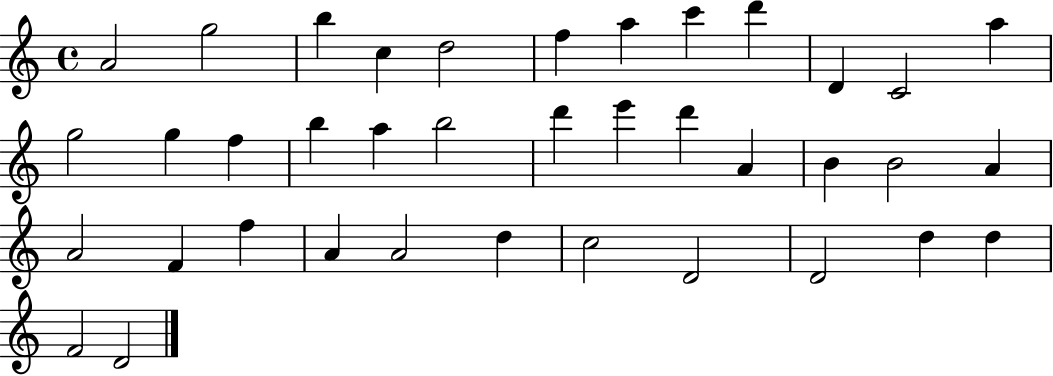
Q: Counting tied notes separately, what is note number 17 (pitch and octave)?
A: A5